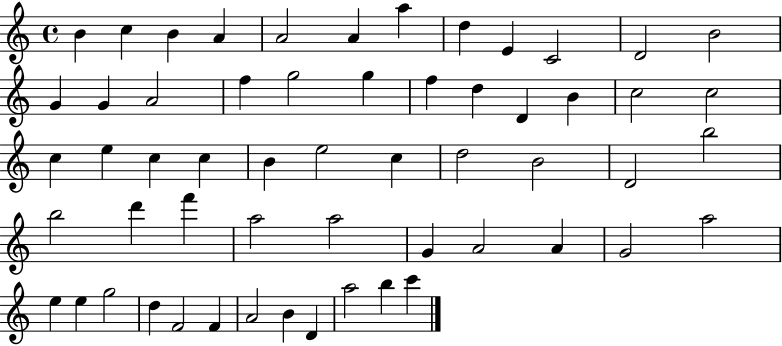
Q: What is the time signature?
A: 4/4